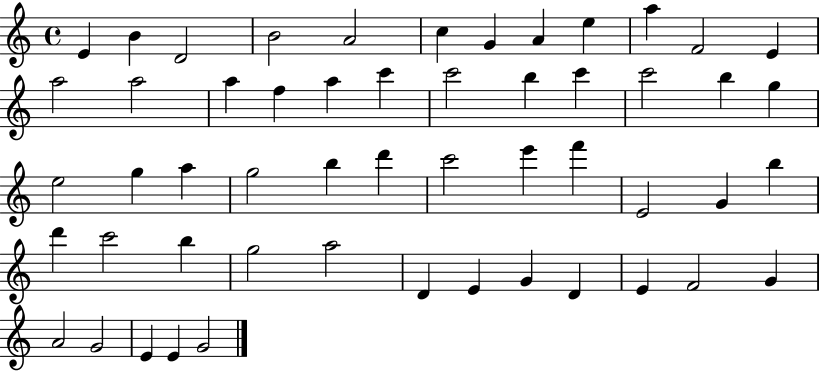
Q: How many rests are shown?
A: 0